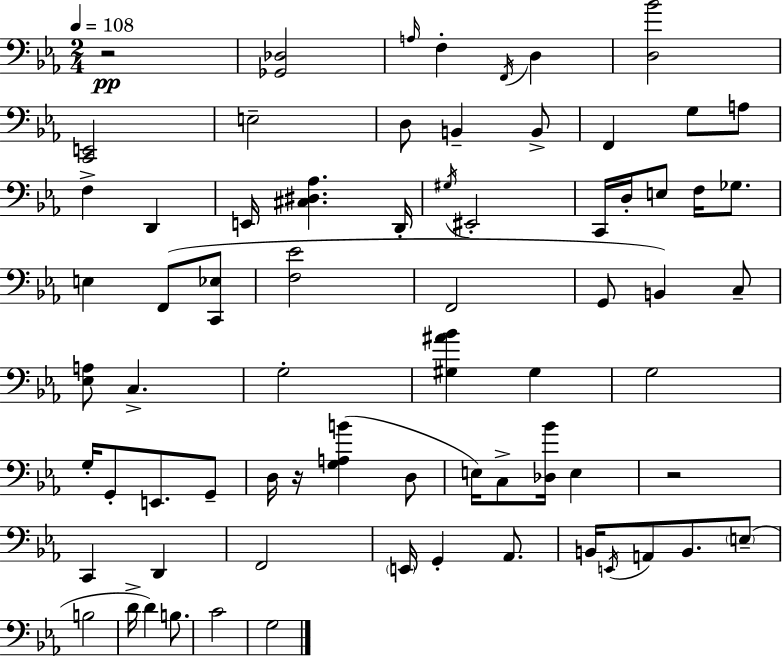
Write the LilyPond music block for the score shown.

{
  \clef bass
  \numericTimeSignature
  \time 2/4
  \key ees \major
  \tempo 4 = 108
  r2\pp | <ges, des>2 | \grace { a16 } f4-. \acciaccatura { f,16 } d4 | <d bes'>2 | \break <c, e,>2 | e2-- | d8 b,4-- b,8-> | f,4 g8 a8 | \break f4-> d,4 | e,16 <cis dis aes>4. d,16-. | \acciaccatura { gis16 } eis,2-. | c,16 d16-. e8 f16 ges8. | \break e4 f,8( <c, ees>8 | <f ees'>2 | f,2 | g,8 b,4) c8-- | \break <ees a>8 c4.-> | g2-. | <gis ais' bes'>4 gis4 | g2 | \break g16-. g,8-. e,8. g,8-- | d16 r16 <g a b'>4( d8 | e16) c8-> <des bes'>16 e4 | r2 | \break c,4 d,4 | f,2 | \parenthesize e,16 g,4-. aes,8. | b,16 \acciaccatura { e,16 } a,8 b,8. \parenthesize e8--( | \break b2 | d'16-> d'4) b8. | c'2 | g2 | \break \bar "|."
}